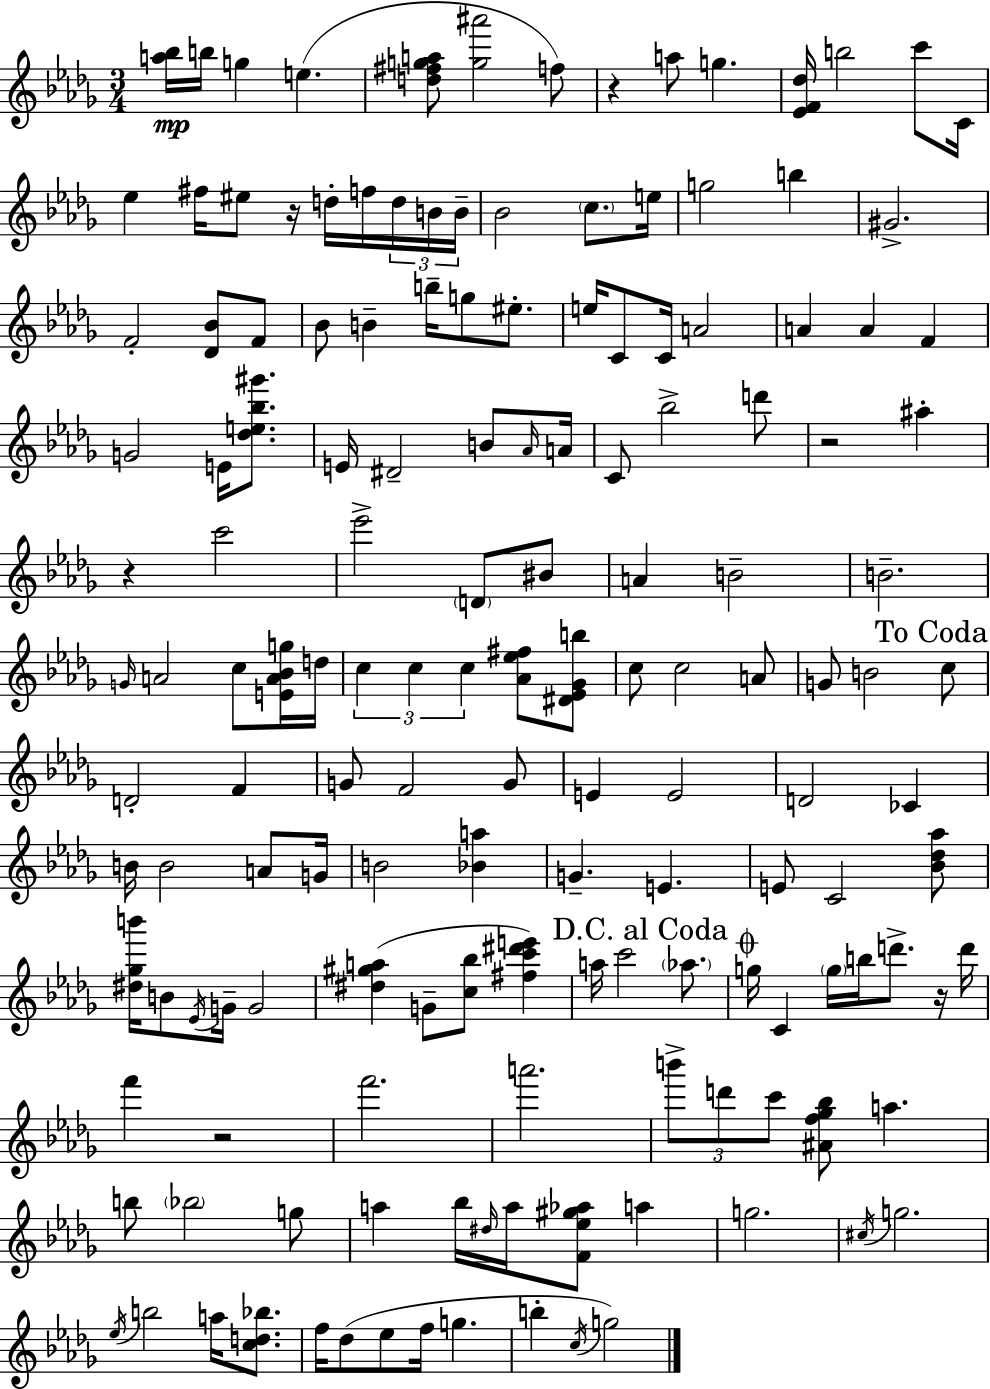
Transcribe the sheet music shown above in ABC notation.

X:1
T:
M:3/4
L:1/8
K:Bbm
!mp![=ab]/2 =b/2 =g2 (=e3 | [=d^f=g=a] [=g^a']4 =f) | z2 =a =g3 | [EFd]/2 =b4 c' C/2 |
e2 ^f/2 ^e z/2 .=d/2 =f/2 (3=d/2 =B/2 !tenuto!=B/2 | B4 c3/2 =e/2 | =g4 =b2 | !accent!^G6 |
.F4 [DB] F | B !tenuto!=B2 !tenuto!=b/2 =g .^e3/2 | =e/2 C C/2 =A4 | =A2 =A2 F2 |
=G4 =E/2 [d=eb^g']3/2 | =E/2 !tenuto!^D4 =B {A/2} =A/2 | C !accent!b4 =d' | z4 .^a2 |
z2 c'4 | !accent!e'4 =D ^B | =A2 !tenuto!=B4 | !tenuto!=B6 |
{=G/2} =A4 c [=E=AB=g]/2 =d/2 | (3c2 c2 c2 [Ae^f] [^DEG=b] | c c4 =A | =G =B4 c "^To Coda"|
.=D4 F2 | =G F4 =G | =E2 =E4 | =D4 _C2 |
=B/2 =B4 =A =G/2 | =B4 [_B=a]2 | !tenuto!=G3 =E3 | =E C4 [Bda] |
[^dg=b']/2 =B {/E/2} !tenuto!=G/2 =G4 | ([^d^g=a]2 !tenuto!=G [cb] [^fc'^d'=e']2) | =a/2 c'4 _a3/2 "^D.C. al Coda"| !coda!=g/2 C2 =g/2 =b/2 !accent!=d'3/2 z/2 =d'/2 |
f'2 z4 | f'6 | =a'6 | (3!accent!=b' =d' c' [^Afg_b] =a3 |
=b _b4 =g | =a2 b/2 {^d/2} =a/2 [Fe^g_a] =a2 | =g6 | {/^c/2} =g6 |
{/e/2} =b4 =a/2 [c=d_b]3/2 | f/2 (d e f/2 =g3 | .=b2 {/c/2} =g4) |]